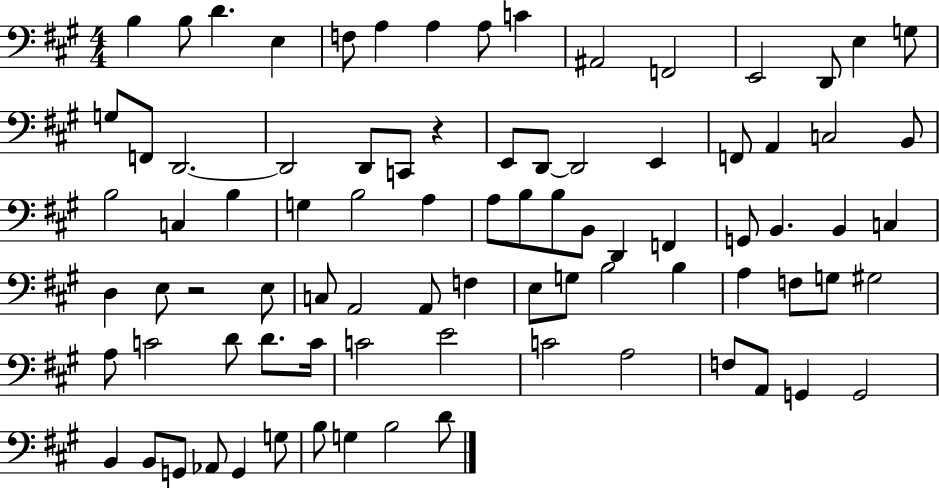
X:1
T:
M:4/4
L:1/8
K:A clef=bass
B,2 B, D3 E,2 | =F, A,2 A,2 A, =C2 | ^A,,4 =F,,4 | E,,4 D,, E,2 =G, |
=G, =F,, D,,6- | D,,4 D,, =C,, z2 | E,, D,,- D,,4 E,,2 | =F,, A,,2 =C,4 B,, |
B,4 =C,2 B,2 | =G,2 B,4 A,2 | A, B, B, B,, D,,2 =F,,2 | =G,, B,,3 B,,2 =C,2 |
D,2 E, z4 E, | =C, A,,4 A,, =F,2 | E, =G, B,4 B,2 | A,2 =F, =G, ^G,4 |
A, =C4 D D3/2 =C/2 | =C4 E4 | =C4 A,4 | =F, A,, =G,,2 =G,,4 |
B,,2 B,, =G,, _A,, =G,,2 =G, | B, =G,2 B,4 D |]